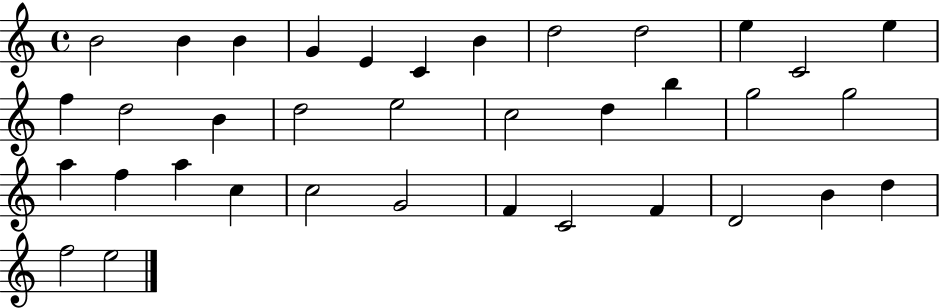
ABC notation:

X:1
T:
M:C
L:1/8
K:C
B4 B2 B2 | G2 E2 C2 B2 | d4 d4 | e2 C4 e2 |
f2 d4 B2 | d4 e4 | c4 d2 b2 | g4 g4 |
a2 f2 a2 c2 | c4 G4 | F2 C4 F2 | D4 B2 d2 |
f4 e4 |]